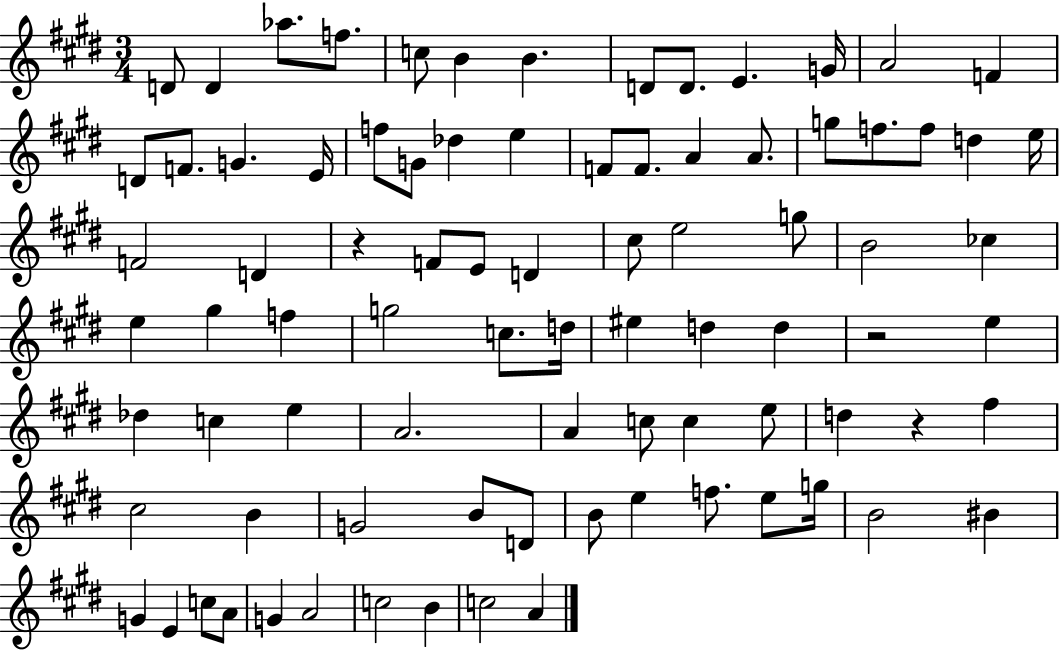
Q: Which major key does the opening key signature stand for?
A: E major